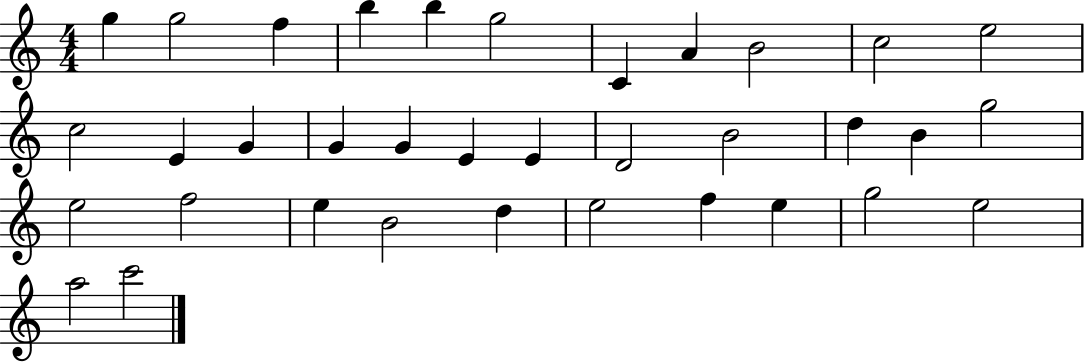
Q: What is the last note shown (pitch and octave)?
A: C6